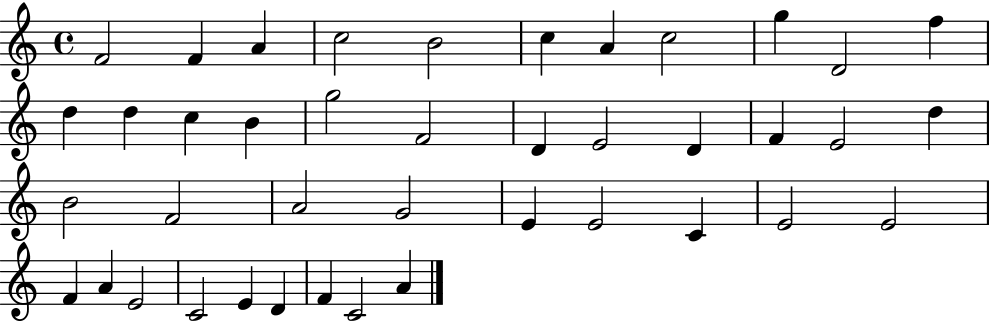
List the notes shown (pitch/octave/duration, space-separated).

F4/h F4/q A4/q C5/h B4/h C5/q A4/q C5/h G5/q D4/h F5/q D5/q D5/q C5/q B4/q G5/h F4/h D4/q E4/h D4/q F4/q E4/h D5/q B4/h F4/h A4/h G4/h E4/q E4/h C4/q E4/h E4/h F4/q A4/q E4/h C4/h E4/q D4/q F4/q C4/h A4/q